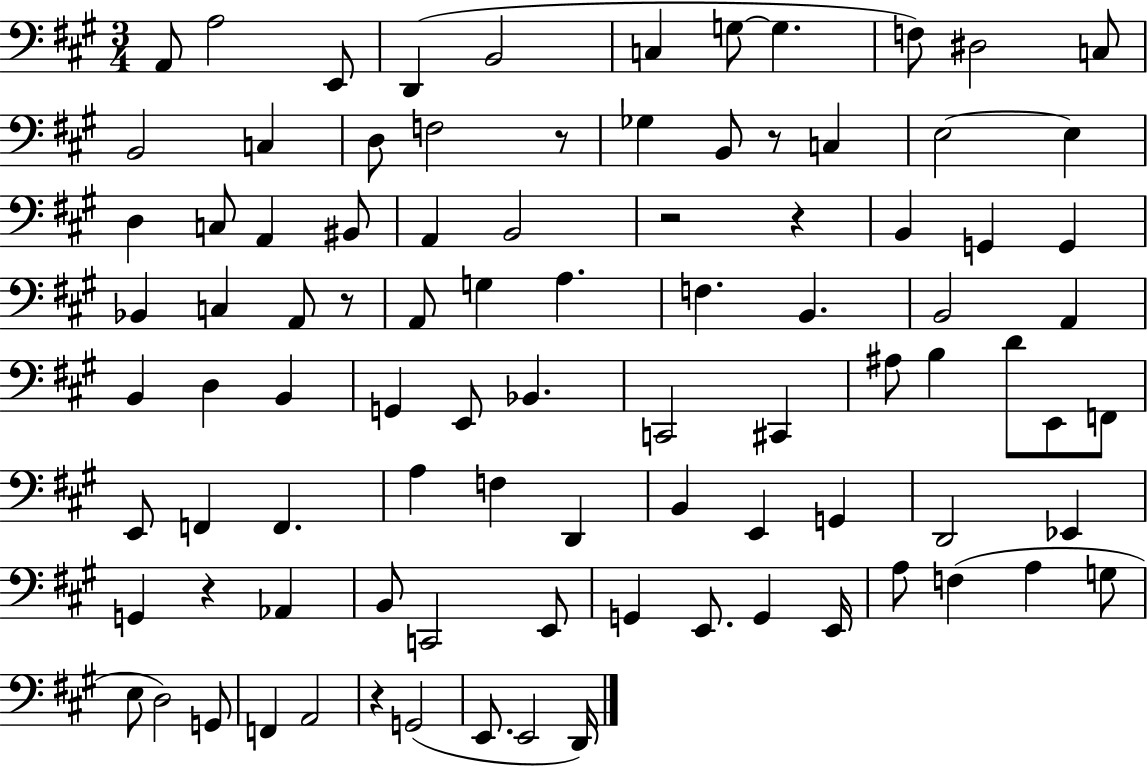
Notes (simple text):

A2/e A3/h E2/e D2/q B2/h C3/q G3/e G3/q. F3/e D#3/h C3/e B2/h C3/q D3/e F3/h R/e Gb3/q B2/e R/e C3/q E3/h E3/q D3/q C3/e A2/q B#2/e A2/q B2/h R/h R/q B2/q G2/q G2/q Bb2/q C3/q A2/e R/e A2/e G3/q A3/q. F3/q. B2/q. B2/h A2/q B2/q D3/q B2/q G2/q E2/e Bb2/q. C2/h C#2/q A#3/e B3/q D4/e E2/e F2/e E2/e F2/q F2/q. A3/q F3/q D2/q B2/q E2/q G2/q D2/h Eb2/q G2/q R/q Ab2/q B2/e C2/h E2/e G2/q E2/e. G2/q E2/s A3/e F3/q A3/q G3/e E3/e D3/h G2/e F2/q A2/h R/q G2/h E2/e. E2/h D2/s